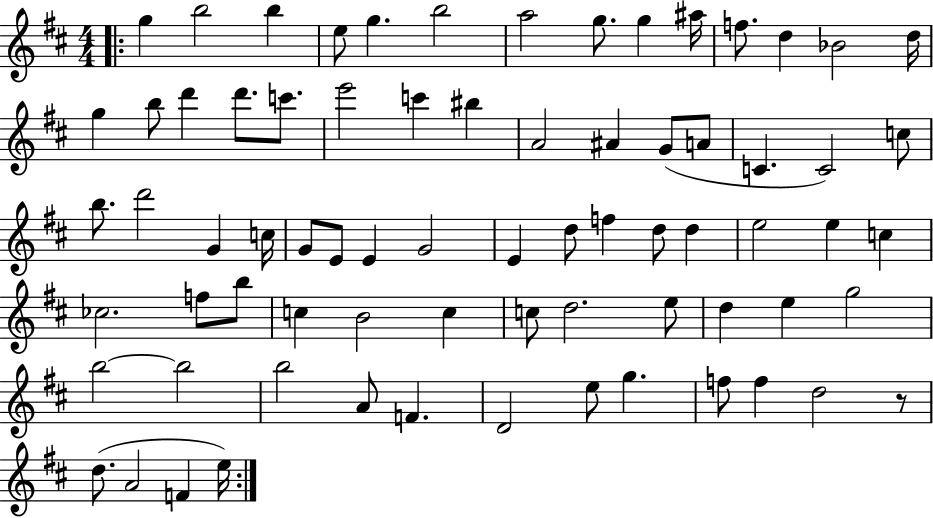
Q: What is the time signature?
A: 4/4